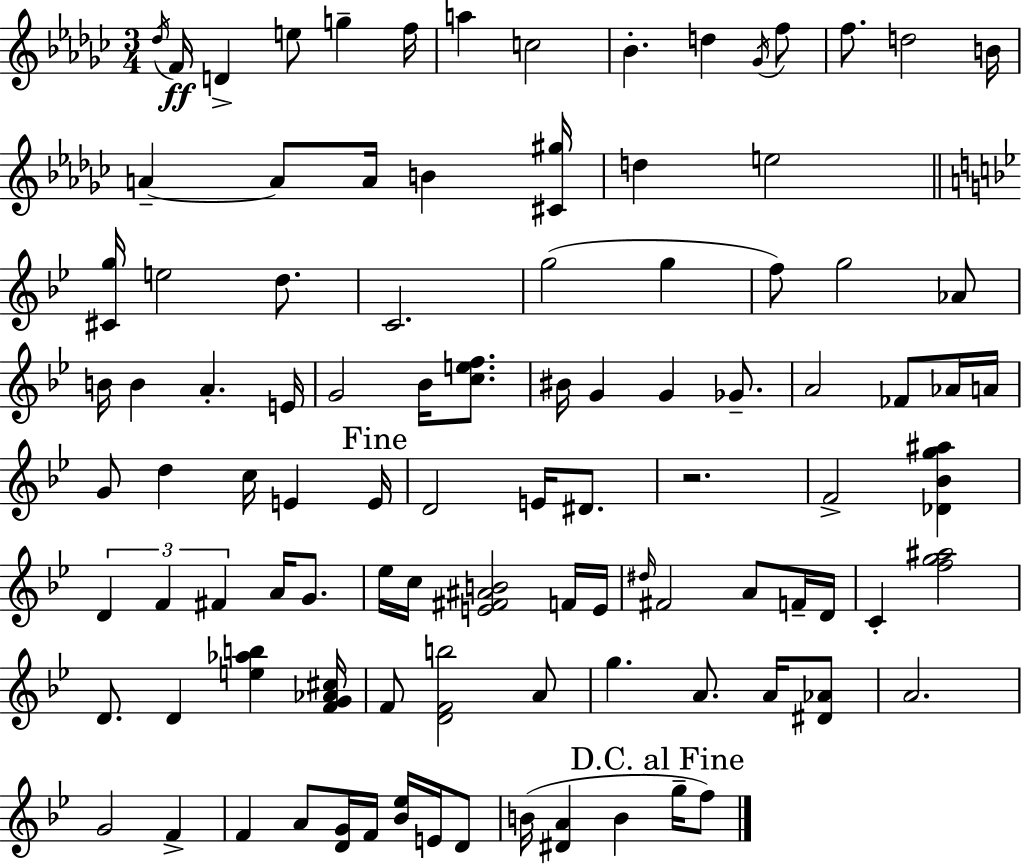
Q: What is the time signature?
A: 3/4